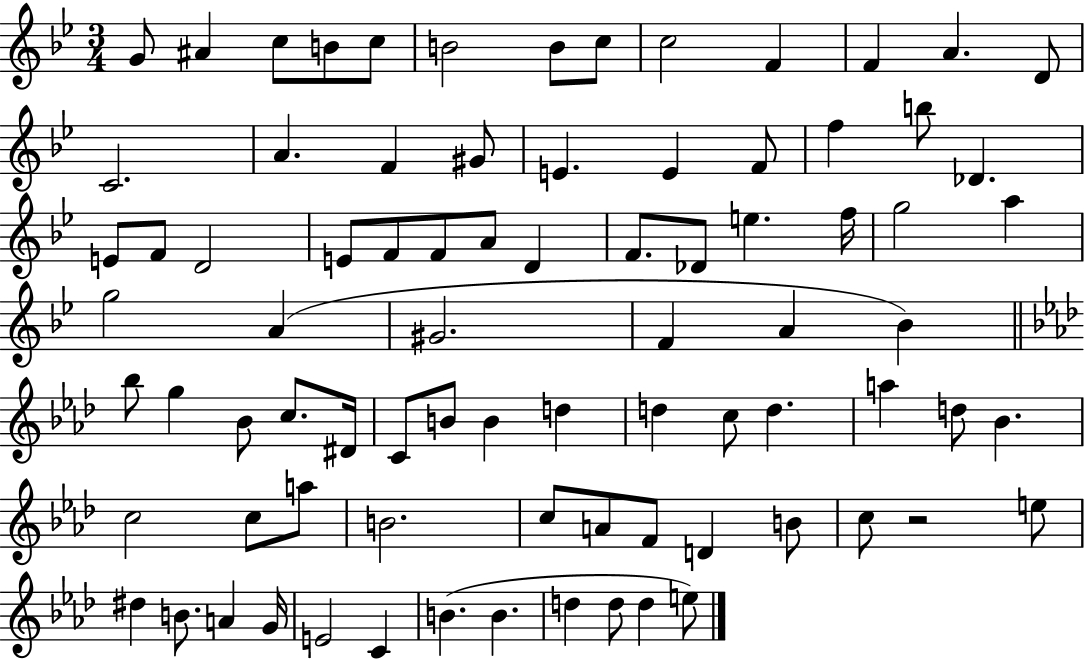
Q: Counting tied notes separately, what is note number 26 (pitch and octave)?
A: D4